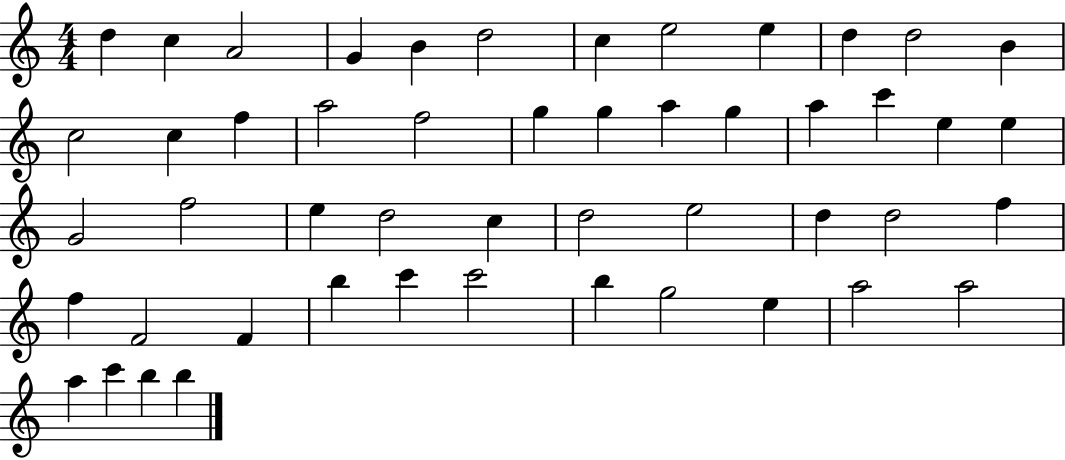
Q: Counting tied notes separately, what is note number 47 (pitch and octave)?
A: A5